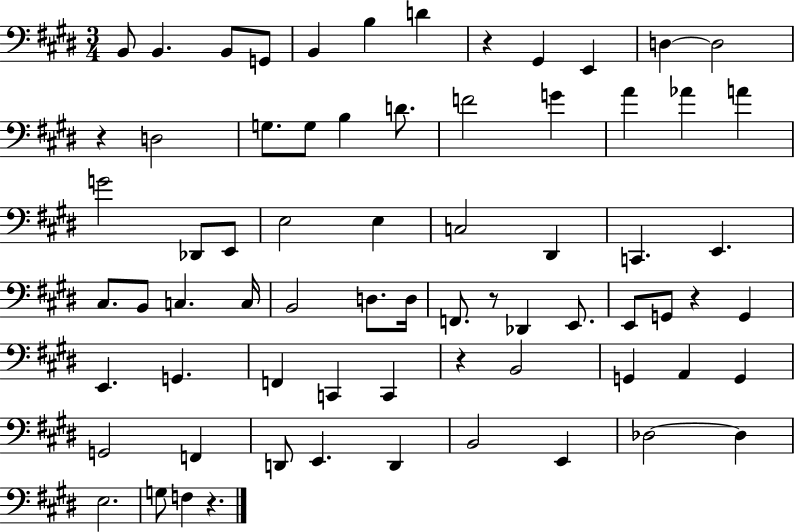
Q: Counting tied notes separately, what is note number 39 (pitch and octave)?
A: Db2